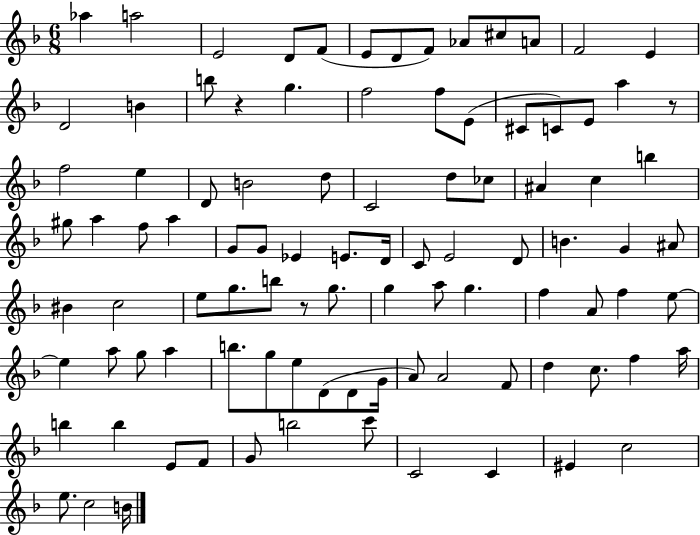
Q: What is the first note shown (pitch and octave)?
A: Ab5